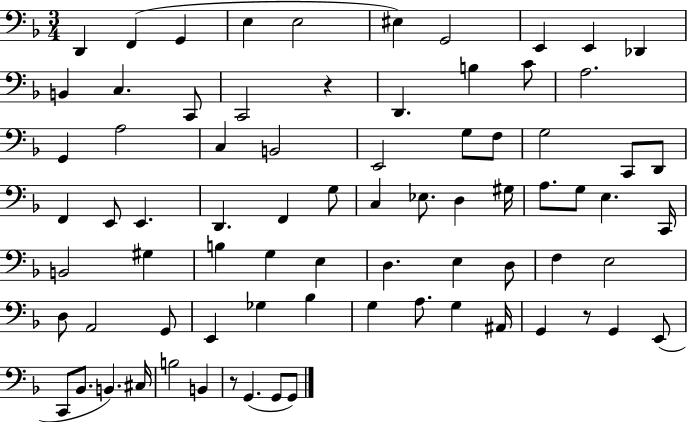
{
  \clef bass
  \numericTimeSignature
  \time 3/4
  \key f \major
  d,4 f,4( g,4 | e4 e2 | eis4) g,2 | e,4 e,4 des,4 | \break b,4 c4. c,8 | c,2 r4 | d,4. b4 c'8 | a2. | \break g,4 a2 | c4 b,2 | e,2 g8 f8 | g2 c,8 d,8 | \break f,4 e,8 e,4. | d,4. f,4 g8 | c4 ees8. d4 gis16 | a8. g8 e4. c,16 | \break b,2 gis4 | b4 g4 e4 | d4. e4 d8 | f4 e2 | \break d8 a,2 g,8 | e,4 ges4 bes4 | g4 a8. g4 ais,16 | g,4 r8 g,4 e,8( | \break c,8 bes,8. b,4.) cis16 | b2 b,4 | r8 g,4.( g,8 g,8) | \bar "|."
}